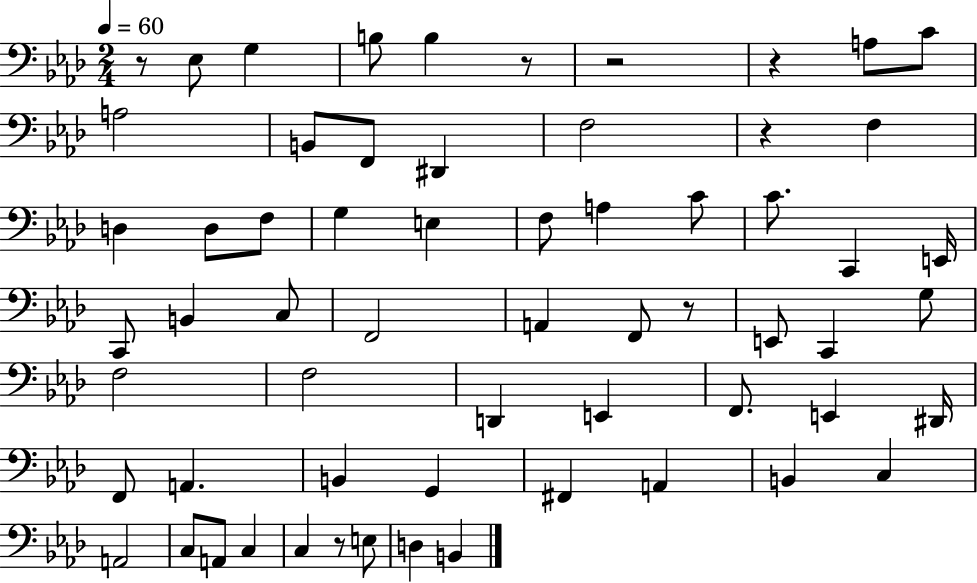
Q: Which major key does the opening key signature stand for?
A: Ab major